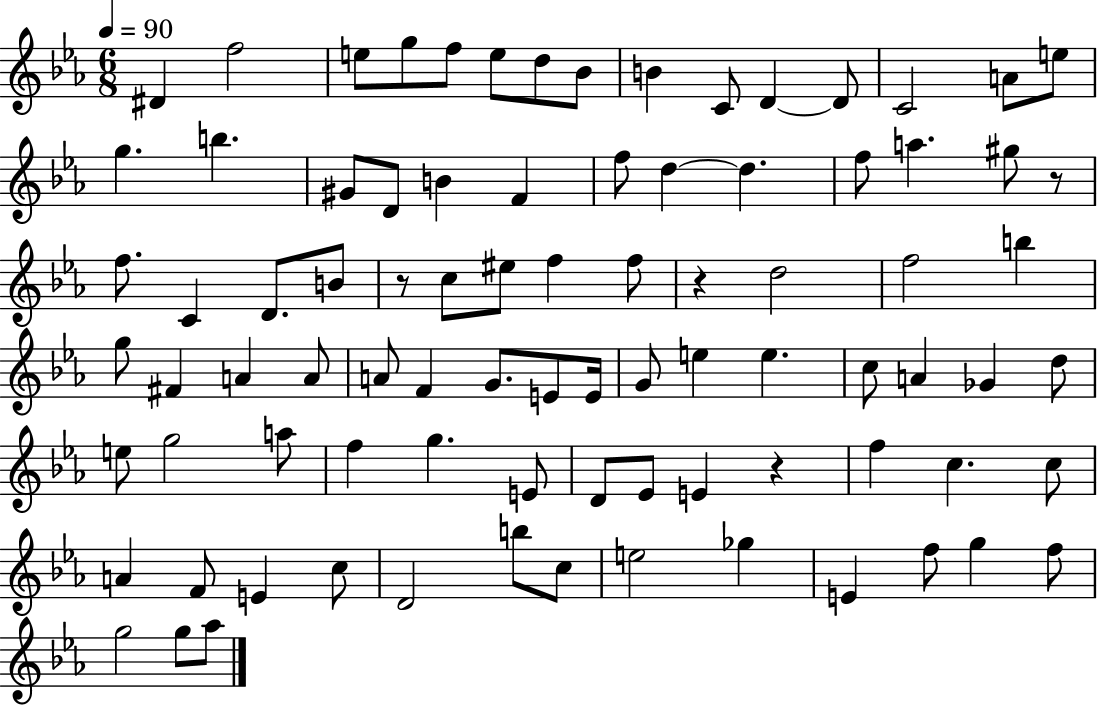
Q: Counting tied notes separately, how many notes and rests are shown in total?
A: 86